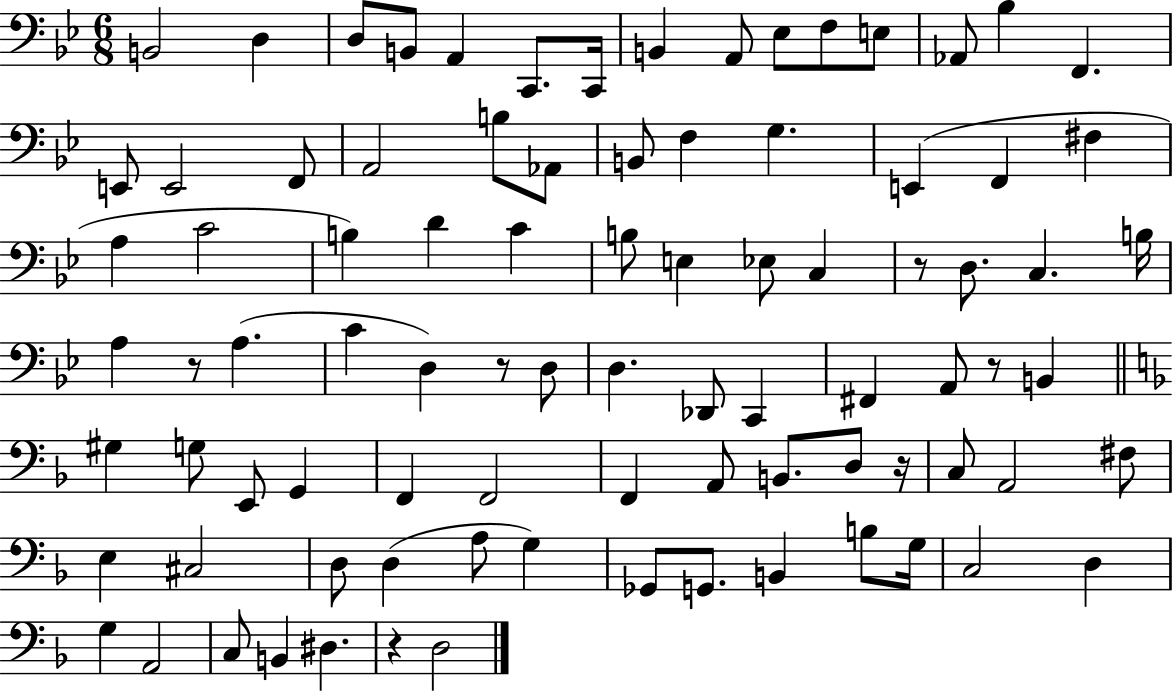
B2/h D3/q D3/e B2/e A2/q C2/e. C2/s B2/q A2/e Eb3/e F3/e E3/e Ab2/e Bb3/q F2/q. E2/e E2/h F2/e A2/h B3/e Ab2/e B2/e F3/q G3/q. E2/q F2/q F#3/q A3/q C4/h B3/q D4/q C4/q B3/e E3/q Eb3/e C3/q R/e D3/e. C3/q. B3/s A3/q R/e A3/q. C4/q D3/q R/e D3/e D3/q. Db2/e C2/q F#2/q A2/e R/e B2/q G#3/q G3/e E2/e G2/q F2/q F2/h F2/q A2/e B2/e. D3/e R/s C3/e A2/h F#3/e E3/q C#3/h D3/e D3/q A3/e G3/q Gb2/e G2/e. B2/q B3/e G3/s C3/h D3/q G3/q A2/h C3/e B2/q D#3/q. R/q D3/h